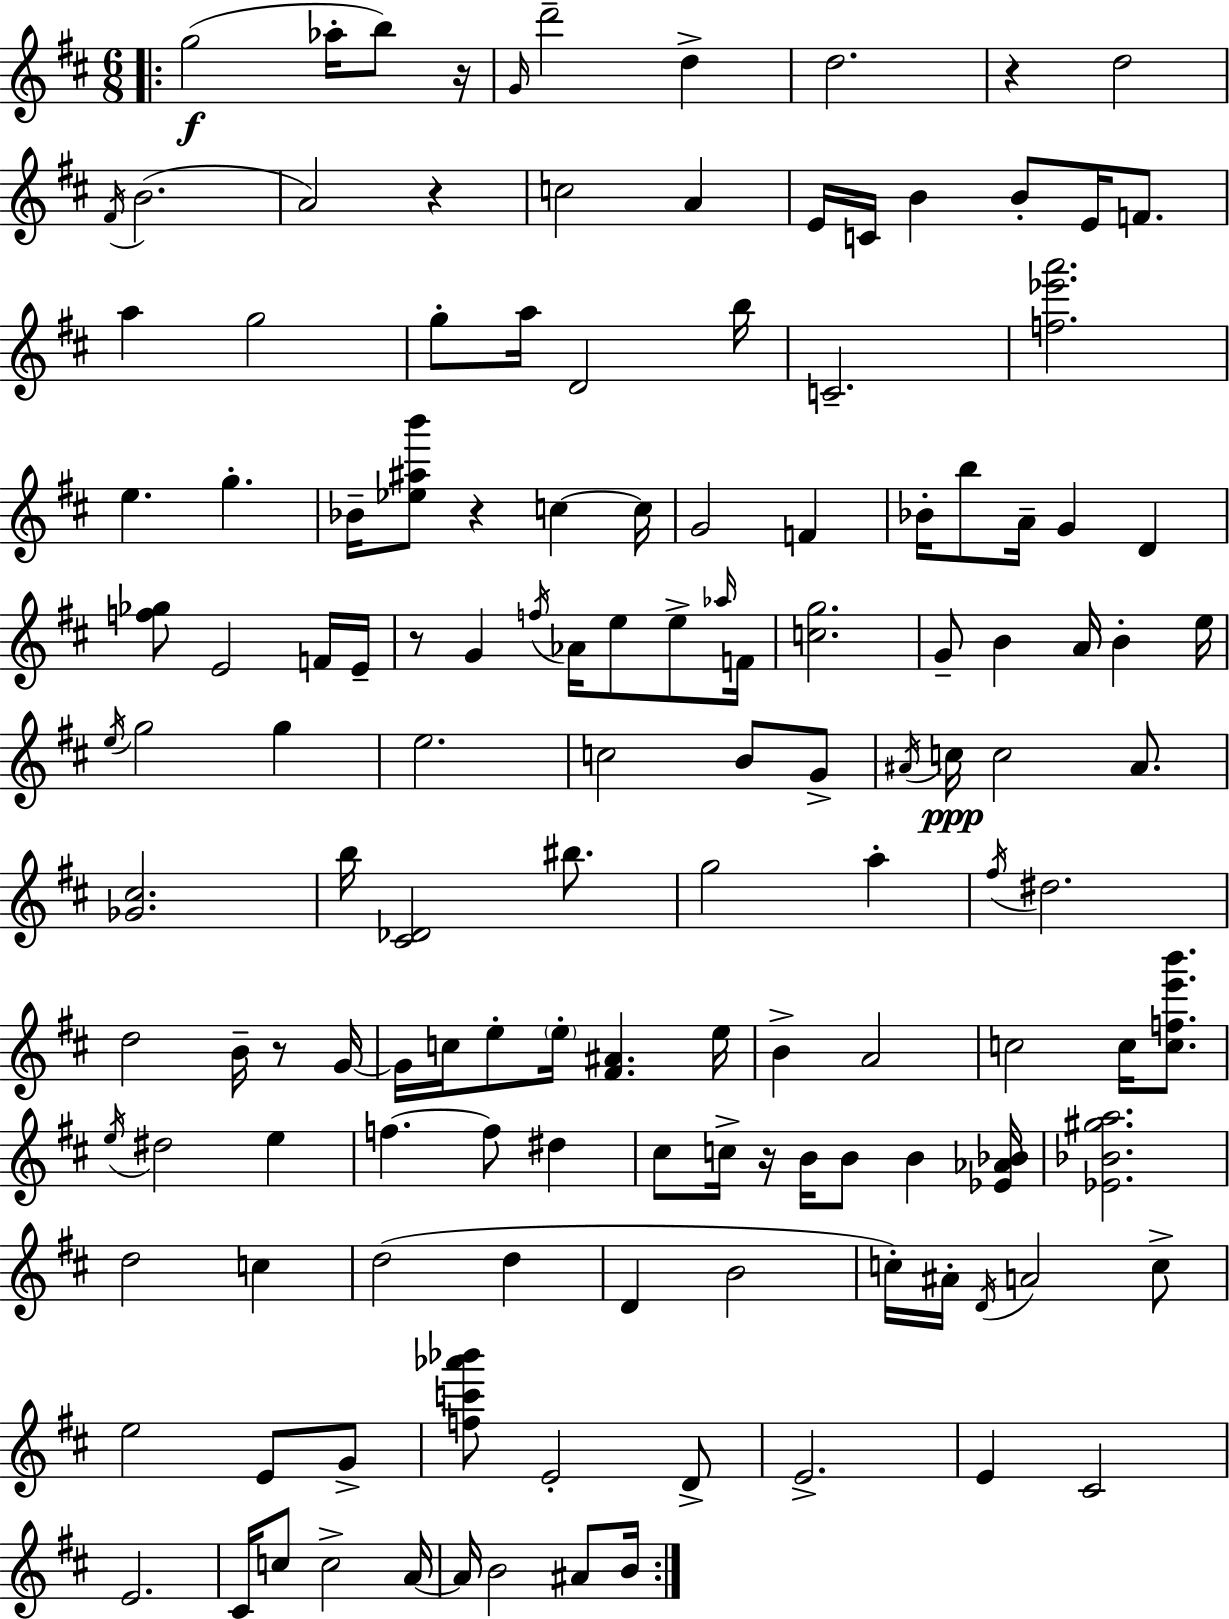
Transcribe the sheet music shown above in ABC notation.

X:1
T:
M:6/8
L:1/8
K:D
|: (!f!g4 ._a/2 b) z/2 | {G/2} !tenuto!d'4 !accent!d2 | d6 | z2 d4 |
{/F/2} (B6 | A4) z2 | =c4 A2 | E/2 =C/2 B2 .B E/2 =F3/2 |
a2 g4 | .g a/2 D4 b/2 | !tenuto!=C6 | [=f_e'a']6 |
e3 .g3 | !tenuto!_B/2 [_e^a=b'] z2 =c2- =c/2 | G4 =F2 | ._B/2 =b !tenuto!A/2 G2 D2 |
[=f_g] E4 =F/2 !tenuto!E/2 | z G2 {/=f/2} _A/2 e !accent!e {_a/2} =F/2 | [=cg]6 | !tenuto!G B2 A/2 .B2 e/2 |
{/e/2} g4 g2 | e6 | =c4 B !accent!G | {/^A/2} !ppp!=c/2 =c4 ^A3/2 |
[_Gc]6 | b/2 [C_D]4 ^b3/2 | g4 .a2 | {/f/2} ^d6 |
d4 !tenuto!B/2 z G/2- | G/2 =c/2 .e .e/2 [F^A]3 e/2 | !accent!B2 A4 | =c4 =c/2 [=c=fe'b']3/2 |
{/e/2} ^d4 e2 | =f3- =f ^d2 | c !accent!=c/2 z/2 B/2 B B2 [_E_A_B]/2 | [_E_B^ga]6 |
d4 =c2 | (d4 d2 | D2 B4 | .=c/2) .^A/2 {/D/2} =A4 !accent!=c |
e4 E !accent!G | [=f=c'_a'_b'] .E4 !accent!D | !accent!E6 | E2 C4 |
E6 | C/2 =c !accent!=c4 A/2- | A/2 B4 ^A B/2 :|